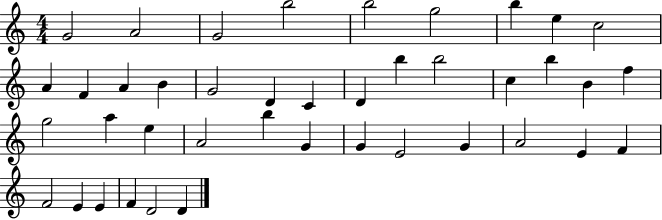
G4/h A4/h G4/h B5/h B5/h G5/h B5/q E5/q C5/h A4/q F4/q A4/q B4/q G4/h D4/q C4/q D4/q B5/q B5/h C5/q B5/q B4/q F5/q G5/h A5/q E5/q A4/h B5/q G4/q G4/q E4/h G4/q A4/h E4/q F4/q F4/h E4/q E4/q F4/q D4/h D4/q